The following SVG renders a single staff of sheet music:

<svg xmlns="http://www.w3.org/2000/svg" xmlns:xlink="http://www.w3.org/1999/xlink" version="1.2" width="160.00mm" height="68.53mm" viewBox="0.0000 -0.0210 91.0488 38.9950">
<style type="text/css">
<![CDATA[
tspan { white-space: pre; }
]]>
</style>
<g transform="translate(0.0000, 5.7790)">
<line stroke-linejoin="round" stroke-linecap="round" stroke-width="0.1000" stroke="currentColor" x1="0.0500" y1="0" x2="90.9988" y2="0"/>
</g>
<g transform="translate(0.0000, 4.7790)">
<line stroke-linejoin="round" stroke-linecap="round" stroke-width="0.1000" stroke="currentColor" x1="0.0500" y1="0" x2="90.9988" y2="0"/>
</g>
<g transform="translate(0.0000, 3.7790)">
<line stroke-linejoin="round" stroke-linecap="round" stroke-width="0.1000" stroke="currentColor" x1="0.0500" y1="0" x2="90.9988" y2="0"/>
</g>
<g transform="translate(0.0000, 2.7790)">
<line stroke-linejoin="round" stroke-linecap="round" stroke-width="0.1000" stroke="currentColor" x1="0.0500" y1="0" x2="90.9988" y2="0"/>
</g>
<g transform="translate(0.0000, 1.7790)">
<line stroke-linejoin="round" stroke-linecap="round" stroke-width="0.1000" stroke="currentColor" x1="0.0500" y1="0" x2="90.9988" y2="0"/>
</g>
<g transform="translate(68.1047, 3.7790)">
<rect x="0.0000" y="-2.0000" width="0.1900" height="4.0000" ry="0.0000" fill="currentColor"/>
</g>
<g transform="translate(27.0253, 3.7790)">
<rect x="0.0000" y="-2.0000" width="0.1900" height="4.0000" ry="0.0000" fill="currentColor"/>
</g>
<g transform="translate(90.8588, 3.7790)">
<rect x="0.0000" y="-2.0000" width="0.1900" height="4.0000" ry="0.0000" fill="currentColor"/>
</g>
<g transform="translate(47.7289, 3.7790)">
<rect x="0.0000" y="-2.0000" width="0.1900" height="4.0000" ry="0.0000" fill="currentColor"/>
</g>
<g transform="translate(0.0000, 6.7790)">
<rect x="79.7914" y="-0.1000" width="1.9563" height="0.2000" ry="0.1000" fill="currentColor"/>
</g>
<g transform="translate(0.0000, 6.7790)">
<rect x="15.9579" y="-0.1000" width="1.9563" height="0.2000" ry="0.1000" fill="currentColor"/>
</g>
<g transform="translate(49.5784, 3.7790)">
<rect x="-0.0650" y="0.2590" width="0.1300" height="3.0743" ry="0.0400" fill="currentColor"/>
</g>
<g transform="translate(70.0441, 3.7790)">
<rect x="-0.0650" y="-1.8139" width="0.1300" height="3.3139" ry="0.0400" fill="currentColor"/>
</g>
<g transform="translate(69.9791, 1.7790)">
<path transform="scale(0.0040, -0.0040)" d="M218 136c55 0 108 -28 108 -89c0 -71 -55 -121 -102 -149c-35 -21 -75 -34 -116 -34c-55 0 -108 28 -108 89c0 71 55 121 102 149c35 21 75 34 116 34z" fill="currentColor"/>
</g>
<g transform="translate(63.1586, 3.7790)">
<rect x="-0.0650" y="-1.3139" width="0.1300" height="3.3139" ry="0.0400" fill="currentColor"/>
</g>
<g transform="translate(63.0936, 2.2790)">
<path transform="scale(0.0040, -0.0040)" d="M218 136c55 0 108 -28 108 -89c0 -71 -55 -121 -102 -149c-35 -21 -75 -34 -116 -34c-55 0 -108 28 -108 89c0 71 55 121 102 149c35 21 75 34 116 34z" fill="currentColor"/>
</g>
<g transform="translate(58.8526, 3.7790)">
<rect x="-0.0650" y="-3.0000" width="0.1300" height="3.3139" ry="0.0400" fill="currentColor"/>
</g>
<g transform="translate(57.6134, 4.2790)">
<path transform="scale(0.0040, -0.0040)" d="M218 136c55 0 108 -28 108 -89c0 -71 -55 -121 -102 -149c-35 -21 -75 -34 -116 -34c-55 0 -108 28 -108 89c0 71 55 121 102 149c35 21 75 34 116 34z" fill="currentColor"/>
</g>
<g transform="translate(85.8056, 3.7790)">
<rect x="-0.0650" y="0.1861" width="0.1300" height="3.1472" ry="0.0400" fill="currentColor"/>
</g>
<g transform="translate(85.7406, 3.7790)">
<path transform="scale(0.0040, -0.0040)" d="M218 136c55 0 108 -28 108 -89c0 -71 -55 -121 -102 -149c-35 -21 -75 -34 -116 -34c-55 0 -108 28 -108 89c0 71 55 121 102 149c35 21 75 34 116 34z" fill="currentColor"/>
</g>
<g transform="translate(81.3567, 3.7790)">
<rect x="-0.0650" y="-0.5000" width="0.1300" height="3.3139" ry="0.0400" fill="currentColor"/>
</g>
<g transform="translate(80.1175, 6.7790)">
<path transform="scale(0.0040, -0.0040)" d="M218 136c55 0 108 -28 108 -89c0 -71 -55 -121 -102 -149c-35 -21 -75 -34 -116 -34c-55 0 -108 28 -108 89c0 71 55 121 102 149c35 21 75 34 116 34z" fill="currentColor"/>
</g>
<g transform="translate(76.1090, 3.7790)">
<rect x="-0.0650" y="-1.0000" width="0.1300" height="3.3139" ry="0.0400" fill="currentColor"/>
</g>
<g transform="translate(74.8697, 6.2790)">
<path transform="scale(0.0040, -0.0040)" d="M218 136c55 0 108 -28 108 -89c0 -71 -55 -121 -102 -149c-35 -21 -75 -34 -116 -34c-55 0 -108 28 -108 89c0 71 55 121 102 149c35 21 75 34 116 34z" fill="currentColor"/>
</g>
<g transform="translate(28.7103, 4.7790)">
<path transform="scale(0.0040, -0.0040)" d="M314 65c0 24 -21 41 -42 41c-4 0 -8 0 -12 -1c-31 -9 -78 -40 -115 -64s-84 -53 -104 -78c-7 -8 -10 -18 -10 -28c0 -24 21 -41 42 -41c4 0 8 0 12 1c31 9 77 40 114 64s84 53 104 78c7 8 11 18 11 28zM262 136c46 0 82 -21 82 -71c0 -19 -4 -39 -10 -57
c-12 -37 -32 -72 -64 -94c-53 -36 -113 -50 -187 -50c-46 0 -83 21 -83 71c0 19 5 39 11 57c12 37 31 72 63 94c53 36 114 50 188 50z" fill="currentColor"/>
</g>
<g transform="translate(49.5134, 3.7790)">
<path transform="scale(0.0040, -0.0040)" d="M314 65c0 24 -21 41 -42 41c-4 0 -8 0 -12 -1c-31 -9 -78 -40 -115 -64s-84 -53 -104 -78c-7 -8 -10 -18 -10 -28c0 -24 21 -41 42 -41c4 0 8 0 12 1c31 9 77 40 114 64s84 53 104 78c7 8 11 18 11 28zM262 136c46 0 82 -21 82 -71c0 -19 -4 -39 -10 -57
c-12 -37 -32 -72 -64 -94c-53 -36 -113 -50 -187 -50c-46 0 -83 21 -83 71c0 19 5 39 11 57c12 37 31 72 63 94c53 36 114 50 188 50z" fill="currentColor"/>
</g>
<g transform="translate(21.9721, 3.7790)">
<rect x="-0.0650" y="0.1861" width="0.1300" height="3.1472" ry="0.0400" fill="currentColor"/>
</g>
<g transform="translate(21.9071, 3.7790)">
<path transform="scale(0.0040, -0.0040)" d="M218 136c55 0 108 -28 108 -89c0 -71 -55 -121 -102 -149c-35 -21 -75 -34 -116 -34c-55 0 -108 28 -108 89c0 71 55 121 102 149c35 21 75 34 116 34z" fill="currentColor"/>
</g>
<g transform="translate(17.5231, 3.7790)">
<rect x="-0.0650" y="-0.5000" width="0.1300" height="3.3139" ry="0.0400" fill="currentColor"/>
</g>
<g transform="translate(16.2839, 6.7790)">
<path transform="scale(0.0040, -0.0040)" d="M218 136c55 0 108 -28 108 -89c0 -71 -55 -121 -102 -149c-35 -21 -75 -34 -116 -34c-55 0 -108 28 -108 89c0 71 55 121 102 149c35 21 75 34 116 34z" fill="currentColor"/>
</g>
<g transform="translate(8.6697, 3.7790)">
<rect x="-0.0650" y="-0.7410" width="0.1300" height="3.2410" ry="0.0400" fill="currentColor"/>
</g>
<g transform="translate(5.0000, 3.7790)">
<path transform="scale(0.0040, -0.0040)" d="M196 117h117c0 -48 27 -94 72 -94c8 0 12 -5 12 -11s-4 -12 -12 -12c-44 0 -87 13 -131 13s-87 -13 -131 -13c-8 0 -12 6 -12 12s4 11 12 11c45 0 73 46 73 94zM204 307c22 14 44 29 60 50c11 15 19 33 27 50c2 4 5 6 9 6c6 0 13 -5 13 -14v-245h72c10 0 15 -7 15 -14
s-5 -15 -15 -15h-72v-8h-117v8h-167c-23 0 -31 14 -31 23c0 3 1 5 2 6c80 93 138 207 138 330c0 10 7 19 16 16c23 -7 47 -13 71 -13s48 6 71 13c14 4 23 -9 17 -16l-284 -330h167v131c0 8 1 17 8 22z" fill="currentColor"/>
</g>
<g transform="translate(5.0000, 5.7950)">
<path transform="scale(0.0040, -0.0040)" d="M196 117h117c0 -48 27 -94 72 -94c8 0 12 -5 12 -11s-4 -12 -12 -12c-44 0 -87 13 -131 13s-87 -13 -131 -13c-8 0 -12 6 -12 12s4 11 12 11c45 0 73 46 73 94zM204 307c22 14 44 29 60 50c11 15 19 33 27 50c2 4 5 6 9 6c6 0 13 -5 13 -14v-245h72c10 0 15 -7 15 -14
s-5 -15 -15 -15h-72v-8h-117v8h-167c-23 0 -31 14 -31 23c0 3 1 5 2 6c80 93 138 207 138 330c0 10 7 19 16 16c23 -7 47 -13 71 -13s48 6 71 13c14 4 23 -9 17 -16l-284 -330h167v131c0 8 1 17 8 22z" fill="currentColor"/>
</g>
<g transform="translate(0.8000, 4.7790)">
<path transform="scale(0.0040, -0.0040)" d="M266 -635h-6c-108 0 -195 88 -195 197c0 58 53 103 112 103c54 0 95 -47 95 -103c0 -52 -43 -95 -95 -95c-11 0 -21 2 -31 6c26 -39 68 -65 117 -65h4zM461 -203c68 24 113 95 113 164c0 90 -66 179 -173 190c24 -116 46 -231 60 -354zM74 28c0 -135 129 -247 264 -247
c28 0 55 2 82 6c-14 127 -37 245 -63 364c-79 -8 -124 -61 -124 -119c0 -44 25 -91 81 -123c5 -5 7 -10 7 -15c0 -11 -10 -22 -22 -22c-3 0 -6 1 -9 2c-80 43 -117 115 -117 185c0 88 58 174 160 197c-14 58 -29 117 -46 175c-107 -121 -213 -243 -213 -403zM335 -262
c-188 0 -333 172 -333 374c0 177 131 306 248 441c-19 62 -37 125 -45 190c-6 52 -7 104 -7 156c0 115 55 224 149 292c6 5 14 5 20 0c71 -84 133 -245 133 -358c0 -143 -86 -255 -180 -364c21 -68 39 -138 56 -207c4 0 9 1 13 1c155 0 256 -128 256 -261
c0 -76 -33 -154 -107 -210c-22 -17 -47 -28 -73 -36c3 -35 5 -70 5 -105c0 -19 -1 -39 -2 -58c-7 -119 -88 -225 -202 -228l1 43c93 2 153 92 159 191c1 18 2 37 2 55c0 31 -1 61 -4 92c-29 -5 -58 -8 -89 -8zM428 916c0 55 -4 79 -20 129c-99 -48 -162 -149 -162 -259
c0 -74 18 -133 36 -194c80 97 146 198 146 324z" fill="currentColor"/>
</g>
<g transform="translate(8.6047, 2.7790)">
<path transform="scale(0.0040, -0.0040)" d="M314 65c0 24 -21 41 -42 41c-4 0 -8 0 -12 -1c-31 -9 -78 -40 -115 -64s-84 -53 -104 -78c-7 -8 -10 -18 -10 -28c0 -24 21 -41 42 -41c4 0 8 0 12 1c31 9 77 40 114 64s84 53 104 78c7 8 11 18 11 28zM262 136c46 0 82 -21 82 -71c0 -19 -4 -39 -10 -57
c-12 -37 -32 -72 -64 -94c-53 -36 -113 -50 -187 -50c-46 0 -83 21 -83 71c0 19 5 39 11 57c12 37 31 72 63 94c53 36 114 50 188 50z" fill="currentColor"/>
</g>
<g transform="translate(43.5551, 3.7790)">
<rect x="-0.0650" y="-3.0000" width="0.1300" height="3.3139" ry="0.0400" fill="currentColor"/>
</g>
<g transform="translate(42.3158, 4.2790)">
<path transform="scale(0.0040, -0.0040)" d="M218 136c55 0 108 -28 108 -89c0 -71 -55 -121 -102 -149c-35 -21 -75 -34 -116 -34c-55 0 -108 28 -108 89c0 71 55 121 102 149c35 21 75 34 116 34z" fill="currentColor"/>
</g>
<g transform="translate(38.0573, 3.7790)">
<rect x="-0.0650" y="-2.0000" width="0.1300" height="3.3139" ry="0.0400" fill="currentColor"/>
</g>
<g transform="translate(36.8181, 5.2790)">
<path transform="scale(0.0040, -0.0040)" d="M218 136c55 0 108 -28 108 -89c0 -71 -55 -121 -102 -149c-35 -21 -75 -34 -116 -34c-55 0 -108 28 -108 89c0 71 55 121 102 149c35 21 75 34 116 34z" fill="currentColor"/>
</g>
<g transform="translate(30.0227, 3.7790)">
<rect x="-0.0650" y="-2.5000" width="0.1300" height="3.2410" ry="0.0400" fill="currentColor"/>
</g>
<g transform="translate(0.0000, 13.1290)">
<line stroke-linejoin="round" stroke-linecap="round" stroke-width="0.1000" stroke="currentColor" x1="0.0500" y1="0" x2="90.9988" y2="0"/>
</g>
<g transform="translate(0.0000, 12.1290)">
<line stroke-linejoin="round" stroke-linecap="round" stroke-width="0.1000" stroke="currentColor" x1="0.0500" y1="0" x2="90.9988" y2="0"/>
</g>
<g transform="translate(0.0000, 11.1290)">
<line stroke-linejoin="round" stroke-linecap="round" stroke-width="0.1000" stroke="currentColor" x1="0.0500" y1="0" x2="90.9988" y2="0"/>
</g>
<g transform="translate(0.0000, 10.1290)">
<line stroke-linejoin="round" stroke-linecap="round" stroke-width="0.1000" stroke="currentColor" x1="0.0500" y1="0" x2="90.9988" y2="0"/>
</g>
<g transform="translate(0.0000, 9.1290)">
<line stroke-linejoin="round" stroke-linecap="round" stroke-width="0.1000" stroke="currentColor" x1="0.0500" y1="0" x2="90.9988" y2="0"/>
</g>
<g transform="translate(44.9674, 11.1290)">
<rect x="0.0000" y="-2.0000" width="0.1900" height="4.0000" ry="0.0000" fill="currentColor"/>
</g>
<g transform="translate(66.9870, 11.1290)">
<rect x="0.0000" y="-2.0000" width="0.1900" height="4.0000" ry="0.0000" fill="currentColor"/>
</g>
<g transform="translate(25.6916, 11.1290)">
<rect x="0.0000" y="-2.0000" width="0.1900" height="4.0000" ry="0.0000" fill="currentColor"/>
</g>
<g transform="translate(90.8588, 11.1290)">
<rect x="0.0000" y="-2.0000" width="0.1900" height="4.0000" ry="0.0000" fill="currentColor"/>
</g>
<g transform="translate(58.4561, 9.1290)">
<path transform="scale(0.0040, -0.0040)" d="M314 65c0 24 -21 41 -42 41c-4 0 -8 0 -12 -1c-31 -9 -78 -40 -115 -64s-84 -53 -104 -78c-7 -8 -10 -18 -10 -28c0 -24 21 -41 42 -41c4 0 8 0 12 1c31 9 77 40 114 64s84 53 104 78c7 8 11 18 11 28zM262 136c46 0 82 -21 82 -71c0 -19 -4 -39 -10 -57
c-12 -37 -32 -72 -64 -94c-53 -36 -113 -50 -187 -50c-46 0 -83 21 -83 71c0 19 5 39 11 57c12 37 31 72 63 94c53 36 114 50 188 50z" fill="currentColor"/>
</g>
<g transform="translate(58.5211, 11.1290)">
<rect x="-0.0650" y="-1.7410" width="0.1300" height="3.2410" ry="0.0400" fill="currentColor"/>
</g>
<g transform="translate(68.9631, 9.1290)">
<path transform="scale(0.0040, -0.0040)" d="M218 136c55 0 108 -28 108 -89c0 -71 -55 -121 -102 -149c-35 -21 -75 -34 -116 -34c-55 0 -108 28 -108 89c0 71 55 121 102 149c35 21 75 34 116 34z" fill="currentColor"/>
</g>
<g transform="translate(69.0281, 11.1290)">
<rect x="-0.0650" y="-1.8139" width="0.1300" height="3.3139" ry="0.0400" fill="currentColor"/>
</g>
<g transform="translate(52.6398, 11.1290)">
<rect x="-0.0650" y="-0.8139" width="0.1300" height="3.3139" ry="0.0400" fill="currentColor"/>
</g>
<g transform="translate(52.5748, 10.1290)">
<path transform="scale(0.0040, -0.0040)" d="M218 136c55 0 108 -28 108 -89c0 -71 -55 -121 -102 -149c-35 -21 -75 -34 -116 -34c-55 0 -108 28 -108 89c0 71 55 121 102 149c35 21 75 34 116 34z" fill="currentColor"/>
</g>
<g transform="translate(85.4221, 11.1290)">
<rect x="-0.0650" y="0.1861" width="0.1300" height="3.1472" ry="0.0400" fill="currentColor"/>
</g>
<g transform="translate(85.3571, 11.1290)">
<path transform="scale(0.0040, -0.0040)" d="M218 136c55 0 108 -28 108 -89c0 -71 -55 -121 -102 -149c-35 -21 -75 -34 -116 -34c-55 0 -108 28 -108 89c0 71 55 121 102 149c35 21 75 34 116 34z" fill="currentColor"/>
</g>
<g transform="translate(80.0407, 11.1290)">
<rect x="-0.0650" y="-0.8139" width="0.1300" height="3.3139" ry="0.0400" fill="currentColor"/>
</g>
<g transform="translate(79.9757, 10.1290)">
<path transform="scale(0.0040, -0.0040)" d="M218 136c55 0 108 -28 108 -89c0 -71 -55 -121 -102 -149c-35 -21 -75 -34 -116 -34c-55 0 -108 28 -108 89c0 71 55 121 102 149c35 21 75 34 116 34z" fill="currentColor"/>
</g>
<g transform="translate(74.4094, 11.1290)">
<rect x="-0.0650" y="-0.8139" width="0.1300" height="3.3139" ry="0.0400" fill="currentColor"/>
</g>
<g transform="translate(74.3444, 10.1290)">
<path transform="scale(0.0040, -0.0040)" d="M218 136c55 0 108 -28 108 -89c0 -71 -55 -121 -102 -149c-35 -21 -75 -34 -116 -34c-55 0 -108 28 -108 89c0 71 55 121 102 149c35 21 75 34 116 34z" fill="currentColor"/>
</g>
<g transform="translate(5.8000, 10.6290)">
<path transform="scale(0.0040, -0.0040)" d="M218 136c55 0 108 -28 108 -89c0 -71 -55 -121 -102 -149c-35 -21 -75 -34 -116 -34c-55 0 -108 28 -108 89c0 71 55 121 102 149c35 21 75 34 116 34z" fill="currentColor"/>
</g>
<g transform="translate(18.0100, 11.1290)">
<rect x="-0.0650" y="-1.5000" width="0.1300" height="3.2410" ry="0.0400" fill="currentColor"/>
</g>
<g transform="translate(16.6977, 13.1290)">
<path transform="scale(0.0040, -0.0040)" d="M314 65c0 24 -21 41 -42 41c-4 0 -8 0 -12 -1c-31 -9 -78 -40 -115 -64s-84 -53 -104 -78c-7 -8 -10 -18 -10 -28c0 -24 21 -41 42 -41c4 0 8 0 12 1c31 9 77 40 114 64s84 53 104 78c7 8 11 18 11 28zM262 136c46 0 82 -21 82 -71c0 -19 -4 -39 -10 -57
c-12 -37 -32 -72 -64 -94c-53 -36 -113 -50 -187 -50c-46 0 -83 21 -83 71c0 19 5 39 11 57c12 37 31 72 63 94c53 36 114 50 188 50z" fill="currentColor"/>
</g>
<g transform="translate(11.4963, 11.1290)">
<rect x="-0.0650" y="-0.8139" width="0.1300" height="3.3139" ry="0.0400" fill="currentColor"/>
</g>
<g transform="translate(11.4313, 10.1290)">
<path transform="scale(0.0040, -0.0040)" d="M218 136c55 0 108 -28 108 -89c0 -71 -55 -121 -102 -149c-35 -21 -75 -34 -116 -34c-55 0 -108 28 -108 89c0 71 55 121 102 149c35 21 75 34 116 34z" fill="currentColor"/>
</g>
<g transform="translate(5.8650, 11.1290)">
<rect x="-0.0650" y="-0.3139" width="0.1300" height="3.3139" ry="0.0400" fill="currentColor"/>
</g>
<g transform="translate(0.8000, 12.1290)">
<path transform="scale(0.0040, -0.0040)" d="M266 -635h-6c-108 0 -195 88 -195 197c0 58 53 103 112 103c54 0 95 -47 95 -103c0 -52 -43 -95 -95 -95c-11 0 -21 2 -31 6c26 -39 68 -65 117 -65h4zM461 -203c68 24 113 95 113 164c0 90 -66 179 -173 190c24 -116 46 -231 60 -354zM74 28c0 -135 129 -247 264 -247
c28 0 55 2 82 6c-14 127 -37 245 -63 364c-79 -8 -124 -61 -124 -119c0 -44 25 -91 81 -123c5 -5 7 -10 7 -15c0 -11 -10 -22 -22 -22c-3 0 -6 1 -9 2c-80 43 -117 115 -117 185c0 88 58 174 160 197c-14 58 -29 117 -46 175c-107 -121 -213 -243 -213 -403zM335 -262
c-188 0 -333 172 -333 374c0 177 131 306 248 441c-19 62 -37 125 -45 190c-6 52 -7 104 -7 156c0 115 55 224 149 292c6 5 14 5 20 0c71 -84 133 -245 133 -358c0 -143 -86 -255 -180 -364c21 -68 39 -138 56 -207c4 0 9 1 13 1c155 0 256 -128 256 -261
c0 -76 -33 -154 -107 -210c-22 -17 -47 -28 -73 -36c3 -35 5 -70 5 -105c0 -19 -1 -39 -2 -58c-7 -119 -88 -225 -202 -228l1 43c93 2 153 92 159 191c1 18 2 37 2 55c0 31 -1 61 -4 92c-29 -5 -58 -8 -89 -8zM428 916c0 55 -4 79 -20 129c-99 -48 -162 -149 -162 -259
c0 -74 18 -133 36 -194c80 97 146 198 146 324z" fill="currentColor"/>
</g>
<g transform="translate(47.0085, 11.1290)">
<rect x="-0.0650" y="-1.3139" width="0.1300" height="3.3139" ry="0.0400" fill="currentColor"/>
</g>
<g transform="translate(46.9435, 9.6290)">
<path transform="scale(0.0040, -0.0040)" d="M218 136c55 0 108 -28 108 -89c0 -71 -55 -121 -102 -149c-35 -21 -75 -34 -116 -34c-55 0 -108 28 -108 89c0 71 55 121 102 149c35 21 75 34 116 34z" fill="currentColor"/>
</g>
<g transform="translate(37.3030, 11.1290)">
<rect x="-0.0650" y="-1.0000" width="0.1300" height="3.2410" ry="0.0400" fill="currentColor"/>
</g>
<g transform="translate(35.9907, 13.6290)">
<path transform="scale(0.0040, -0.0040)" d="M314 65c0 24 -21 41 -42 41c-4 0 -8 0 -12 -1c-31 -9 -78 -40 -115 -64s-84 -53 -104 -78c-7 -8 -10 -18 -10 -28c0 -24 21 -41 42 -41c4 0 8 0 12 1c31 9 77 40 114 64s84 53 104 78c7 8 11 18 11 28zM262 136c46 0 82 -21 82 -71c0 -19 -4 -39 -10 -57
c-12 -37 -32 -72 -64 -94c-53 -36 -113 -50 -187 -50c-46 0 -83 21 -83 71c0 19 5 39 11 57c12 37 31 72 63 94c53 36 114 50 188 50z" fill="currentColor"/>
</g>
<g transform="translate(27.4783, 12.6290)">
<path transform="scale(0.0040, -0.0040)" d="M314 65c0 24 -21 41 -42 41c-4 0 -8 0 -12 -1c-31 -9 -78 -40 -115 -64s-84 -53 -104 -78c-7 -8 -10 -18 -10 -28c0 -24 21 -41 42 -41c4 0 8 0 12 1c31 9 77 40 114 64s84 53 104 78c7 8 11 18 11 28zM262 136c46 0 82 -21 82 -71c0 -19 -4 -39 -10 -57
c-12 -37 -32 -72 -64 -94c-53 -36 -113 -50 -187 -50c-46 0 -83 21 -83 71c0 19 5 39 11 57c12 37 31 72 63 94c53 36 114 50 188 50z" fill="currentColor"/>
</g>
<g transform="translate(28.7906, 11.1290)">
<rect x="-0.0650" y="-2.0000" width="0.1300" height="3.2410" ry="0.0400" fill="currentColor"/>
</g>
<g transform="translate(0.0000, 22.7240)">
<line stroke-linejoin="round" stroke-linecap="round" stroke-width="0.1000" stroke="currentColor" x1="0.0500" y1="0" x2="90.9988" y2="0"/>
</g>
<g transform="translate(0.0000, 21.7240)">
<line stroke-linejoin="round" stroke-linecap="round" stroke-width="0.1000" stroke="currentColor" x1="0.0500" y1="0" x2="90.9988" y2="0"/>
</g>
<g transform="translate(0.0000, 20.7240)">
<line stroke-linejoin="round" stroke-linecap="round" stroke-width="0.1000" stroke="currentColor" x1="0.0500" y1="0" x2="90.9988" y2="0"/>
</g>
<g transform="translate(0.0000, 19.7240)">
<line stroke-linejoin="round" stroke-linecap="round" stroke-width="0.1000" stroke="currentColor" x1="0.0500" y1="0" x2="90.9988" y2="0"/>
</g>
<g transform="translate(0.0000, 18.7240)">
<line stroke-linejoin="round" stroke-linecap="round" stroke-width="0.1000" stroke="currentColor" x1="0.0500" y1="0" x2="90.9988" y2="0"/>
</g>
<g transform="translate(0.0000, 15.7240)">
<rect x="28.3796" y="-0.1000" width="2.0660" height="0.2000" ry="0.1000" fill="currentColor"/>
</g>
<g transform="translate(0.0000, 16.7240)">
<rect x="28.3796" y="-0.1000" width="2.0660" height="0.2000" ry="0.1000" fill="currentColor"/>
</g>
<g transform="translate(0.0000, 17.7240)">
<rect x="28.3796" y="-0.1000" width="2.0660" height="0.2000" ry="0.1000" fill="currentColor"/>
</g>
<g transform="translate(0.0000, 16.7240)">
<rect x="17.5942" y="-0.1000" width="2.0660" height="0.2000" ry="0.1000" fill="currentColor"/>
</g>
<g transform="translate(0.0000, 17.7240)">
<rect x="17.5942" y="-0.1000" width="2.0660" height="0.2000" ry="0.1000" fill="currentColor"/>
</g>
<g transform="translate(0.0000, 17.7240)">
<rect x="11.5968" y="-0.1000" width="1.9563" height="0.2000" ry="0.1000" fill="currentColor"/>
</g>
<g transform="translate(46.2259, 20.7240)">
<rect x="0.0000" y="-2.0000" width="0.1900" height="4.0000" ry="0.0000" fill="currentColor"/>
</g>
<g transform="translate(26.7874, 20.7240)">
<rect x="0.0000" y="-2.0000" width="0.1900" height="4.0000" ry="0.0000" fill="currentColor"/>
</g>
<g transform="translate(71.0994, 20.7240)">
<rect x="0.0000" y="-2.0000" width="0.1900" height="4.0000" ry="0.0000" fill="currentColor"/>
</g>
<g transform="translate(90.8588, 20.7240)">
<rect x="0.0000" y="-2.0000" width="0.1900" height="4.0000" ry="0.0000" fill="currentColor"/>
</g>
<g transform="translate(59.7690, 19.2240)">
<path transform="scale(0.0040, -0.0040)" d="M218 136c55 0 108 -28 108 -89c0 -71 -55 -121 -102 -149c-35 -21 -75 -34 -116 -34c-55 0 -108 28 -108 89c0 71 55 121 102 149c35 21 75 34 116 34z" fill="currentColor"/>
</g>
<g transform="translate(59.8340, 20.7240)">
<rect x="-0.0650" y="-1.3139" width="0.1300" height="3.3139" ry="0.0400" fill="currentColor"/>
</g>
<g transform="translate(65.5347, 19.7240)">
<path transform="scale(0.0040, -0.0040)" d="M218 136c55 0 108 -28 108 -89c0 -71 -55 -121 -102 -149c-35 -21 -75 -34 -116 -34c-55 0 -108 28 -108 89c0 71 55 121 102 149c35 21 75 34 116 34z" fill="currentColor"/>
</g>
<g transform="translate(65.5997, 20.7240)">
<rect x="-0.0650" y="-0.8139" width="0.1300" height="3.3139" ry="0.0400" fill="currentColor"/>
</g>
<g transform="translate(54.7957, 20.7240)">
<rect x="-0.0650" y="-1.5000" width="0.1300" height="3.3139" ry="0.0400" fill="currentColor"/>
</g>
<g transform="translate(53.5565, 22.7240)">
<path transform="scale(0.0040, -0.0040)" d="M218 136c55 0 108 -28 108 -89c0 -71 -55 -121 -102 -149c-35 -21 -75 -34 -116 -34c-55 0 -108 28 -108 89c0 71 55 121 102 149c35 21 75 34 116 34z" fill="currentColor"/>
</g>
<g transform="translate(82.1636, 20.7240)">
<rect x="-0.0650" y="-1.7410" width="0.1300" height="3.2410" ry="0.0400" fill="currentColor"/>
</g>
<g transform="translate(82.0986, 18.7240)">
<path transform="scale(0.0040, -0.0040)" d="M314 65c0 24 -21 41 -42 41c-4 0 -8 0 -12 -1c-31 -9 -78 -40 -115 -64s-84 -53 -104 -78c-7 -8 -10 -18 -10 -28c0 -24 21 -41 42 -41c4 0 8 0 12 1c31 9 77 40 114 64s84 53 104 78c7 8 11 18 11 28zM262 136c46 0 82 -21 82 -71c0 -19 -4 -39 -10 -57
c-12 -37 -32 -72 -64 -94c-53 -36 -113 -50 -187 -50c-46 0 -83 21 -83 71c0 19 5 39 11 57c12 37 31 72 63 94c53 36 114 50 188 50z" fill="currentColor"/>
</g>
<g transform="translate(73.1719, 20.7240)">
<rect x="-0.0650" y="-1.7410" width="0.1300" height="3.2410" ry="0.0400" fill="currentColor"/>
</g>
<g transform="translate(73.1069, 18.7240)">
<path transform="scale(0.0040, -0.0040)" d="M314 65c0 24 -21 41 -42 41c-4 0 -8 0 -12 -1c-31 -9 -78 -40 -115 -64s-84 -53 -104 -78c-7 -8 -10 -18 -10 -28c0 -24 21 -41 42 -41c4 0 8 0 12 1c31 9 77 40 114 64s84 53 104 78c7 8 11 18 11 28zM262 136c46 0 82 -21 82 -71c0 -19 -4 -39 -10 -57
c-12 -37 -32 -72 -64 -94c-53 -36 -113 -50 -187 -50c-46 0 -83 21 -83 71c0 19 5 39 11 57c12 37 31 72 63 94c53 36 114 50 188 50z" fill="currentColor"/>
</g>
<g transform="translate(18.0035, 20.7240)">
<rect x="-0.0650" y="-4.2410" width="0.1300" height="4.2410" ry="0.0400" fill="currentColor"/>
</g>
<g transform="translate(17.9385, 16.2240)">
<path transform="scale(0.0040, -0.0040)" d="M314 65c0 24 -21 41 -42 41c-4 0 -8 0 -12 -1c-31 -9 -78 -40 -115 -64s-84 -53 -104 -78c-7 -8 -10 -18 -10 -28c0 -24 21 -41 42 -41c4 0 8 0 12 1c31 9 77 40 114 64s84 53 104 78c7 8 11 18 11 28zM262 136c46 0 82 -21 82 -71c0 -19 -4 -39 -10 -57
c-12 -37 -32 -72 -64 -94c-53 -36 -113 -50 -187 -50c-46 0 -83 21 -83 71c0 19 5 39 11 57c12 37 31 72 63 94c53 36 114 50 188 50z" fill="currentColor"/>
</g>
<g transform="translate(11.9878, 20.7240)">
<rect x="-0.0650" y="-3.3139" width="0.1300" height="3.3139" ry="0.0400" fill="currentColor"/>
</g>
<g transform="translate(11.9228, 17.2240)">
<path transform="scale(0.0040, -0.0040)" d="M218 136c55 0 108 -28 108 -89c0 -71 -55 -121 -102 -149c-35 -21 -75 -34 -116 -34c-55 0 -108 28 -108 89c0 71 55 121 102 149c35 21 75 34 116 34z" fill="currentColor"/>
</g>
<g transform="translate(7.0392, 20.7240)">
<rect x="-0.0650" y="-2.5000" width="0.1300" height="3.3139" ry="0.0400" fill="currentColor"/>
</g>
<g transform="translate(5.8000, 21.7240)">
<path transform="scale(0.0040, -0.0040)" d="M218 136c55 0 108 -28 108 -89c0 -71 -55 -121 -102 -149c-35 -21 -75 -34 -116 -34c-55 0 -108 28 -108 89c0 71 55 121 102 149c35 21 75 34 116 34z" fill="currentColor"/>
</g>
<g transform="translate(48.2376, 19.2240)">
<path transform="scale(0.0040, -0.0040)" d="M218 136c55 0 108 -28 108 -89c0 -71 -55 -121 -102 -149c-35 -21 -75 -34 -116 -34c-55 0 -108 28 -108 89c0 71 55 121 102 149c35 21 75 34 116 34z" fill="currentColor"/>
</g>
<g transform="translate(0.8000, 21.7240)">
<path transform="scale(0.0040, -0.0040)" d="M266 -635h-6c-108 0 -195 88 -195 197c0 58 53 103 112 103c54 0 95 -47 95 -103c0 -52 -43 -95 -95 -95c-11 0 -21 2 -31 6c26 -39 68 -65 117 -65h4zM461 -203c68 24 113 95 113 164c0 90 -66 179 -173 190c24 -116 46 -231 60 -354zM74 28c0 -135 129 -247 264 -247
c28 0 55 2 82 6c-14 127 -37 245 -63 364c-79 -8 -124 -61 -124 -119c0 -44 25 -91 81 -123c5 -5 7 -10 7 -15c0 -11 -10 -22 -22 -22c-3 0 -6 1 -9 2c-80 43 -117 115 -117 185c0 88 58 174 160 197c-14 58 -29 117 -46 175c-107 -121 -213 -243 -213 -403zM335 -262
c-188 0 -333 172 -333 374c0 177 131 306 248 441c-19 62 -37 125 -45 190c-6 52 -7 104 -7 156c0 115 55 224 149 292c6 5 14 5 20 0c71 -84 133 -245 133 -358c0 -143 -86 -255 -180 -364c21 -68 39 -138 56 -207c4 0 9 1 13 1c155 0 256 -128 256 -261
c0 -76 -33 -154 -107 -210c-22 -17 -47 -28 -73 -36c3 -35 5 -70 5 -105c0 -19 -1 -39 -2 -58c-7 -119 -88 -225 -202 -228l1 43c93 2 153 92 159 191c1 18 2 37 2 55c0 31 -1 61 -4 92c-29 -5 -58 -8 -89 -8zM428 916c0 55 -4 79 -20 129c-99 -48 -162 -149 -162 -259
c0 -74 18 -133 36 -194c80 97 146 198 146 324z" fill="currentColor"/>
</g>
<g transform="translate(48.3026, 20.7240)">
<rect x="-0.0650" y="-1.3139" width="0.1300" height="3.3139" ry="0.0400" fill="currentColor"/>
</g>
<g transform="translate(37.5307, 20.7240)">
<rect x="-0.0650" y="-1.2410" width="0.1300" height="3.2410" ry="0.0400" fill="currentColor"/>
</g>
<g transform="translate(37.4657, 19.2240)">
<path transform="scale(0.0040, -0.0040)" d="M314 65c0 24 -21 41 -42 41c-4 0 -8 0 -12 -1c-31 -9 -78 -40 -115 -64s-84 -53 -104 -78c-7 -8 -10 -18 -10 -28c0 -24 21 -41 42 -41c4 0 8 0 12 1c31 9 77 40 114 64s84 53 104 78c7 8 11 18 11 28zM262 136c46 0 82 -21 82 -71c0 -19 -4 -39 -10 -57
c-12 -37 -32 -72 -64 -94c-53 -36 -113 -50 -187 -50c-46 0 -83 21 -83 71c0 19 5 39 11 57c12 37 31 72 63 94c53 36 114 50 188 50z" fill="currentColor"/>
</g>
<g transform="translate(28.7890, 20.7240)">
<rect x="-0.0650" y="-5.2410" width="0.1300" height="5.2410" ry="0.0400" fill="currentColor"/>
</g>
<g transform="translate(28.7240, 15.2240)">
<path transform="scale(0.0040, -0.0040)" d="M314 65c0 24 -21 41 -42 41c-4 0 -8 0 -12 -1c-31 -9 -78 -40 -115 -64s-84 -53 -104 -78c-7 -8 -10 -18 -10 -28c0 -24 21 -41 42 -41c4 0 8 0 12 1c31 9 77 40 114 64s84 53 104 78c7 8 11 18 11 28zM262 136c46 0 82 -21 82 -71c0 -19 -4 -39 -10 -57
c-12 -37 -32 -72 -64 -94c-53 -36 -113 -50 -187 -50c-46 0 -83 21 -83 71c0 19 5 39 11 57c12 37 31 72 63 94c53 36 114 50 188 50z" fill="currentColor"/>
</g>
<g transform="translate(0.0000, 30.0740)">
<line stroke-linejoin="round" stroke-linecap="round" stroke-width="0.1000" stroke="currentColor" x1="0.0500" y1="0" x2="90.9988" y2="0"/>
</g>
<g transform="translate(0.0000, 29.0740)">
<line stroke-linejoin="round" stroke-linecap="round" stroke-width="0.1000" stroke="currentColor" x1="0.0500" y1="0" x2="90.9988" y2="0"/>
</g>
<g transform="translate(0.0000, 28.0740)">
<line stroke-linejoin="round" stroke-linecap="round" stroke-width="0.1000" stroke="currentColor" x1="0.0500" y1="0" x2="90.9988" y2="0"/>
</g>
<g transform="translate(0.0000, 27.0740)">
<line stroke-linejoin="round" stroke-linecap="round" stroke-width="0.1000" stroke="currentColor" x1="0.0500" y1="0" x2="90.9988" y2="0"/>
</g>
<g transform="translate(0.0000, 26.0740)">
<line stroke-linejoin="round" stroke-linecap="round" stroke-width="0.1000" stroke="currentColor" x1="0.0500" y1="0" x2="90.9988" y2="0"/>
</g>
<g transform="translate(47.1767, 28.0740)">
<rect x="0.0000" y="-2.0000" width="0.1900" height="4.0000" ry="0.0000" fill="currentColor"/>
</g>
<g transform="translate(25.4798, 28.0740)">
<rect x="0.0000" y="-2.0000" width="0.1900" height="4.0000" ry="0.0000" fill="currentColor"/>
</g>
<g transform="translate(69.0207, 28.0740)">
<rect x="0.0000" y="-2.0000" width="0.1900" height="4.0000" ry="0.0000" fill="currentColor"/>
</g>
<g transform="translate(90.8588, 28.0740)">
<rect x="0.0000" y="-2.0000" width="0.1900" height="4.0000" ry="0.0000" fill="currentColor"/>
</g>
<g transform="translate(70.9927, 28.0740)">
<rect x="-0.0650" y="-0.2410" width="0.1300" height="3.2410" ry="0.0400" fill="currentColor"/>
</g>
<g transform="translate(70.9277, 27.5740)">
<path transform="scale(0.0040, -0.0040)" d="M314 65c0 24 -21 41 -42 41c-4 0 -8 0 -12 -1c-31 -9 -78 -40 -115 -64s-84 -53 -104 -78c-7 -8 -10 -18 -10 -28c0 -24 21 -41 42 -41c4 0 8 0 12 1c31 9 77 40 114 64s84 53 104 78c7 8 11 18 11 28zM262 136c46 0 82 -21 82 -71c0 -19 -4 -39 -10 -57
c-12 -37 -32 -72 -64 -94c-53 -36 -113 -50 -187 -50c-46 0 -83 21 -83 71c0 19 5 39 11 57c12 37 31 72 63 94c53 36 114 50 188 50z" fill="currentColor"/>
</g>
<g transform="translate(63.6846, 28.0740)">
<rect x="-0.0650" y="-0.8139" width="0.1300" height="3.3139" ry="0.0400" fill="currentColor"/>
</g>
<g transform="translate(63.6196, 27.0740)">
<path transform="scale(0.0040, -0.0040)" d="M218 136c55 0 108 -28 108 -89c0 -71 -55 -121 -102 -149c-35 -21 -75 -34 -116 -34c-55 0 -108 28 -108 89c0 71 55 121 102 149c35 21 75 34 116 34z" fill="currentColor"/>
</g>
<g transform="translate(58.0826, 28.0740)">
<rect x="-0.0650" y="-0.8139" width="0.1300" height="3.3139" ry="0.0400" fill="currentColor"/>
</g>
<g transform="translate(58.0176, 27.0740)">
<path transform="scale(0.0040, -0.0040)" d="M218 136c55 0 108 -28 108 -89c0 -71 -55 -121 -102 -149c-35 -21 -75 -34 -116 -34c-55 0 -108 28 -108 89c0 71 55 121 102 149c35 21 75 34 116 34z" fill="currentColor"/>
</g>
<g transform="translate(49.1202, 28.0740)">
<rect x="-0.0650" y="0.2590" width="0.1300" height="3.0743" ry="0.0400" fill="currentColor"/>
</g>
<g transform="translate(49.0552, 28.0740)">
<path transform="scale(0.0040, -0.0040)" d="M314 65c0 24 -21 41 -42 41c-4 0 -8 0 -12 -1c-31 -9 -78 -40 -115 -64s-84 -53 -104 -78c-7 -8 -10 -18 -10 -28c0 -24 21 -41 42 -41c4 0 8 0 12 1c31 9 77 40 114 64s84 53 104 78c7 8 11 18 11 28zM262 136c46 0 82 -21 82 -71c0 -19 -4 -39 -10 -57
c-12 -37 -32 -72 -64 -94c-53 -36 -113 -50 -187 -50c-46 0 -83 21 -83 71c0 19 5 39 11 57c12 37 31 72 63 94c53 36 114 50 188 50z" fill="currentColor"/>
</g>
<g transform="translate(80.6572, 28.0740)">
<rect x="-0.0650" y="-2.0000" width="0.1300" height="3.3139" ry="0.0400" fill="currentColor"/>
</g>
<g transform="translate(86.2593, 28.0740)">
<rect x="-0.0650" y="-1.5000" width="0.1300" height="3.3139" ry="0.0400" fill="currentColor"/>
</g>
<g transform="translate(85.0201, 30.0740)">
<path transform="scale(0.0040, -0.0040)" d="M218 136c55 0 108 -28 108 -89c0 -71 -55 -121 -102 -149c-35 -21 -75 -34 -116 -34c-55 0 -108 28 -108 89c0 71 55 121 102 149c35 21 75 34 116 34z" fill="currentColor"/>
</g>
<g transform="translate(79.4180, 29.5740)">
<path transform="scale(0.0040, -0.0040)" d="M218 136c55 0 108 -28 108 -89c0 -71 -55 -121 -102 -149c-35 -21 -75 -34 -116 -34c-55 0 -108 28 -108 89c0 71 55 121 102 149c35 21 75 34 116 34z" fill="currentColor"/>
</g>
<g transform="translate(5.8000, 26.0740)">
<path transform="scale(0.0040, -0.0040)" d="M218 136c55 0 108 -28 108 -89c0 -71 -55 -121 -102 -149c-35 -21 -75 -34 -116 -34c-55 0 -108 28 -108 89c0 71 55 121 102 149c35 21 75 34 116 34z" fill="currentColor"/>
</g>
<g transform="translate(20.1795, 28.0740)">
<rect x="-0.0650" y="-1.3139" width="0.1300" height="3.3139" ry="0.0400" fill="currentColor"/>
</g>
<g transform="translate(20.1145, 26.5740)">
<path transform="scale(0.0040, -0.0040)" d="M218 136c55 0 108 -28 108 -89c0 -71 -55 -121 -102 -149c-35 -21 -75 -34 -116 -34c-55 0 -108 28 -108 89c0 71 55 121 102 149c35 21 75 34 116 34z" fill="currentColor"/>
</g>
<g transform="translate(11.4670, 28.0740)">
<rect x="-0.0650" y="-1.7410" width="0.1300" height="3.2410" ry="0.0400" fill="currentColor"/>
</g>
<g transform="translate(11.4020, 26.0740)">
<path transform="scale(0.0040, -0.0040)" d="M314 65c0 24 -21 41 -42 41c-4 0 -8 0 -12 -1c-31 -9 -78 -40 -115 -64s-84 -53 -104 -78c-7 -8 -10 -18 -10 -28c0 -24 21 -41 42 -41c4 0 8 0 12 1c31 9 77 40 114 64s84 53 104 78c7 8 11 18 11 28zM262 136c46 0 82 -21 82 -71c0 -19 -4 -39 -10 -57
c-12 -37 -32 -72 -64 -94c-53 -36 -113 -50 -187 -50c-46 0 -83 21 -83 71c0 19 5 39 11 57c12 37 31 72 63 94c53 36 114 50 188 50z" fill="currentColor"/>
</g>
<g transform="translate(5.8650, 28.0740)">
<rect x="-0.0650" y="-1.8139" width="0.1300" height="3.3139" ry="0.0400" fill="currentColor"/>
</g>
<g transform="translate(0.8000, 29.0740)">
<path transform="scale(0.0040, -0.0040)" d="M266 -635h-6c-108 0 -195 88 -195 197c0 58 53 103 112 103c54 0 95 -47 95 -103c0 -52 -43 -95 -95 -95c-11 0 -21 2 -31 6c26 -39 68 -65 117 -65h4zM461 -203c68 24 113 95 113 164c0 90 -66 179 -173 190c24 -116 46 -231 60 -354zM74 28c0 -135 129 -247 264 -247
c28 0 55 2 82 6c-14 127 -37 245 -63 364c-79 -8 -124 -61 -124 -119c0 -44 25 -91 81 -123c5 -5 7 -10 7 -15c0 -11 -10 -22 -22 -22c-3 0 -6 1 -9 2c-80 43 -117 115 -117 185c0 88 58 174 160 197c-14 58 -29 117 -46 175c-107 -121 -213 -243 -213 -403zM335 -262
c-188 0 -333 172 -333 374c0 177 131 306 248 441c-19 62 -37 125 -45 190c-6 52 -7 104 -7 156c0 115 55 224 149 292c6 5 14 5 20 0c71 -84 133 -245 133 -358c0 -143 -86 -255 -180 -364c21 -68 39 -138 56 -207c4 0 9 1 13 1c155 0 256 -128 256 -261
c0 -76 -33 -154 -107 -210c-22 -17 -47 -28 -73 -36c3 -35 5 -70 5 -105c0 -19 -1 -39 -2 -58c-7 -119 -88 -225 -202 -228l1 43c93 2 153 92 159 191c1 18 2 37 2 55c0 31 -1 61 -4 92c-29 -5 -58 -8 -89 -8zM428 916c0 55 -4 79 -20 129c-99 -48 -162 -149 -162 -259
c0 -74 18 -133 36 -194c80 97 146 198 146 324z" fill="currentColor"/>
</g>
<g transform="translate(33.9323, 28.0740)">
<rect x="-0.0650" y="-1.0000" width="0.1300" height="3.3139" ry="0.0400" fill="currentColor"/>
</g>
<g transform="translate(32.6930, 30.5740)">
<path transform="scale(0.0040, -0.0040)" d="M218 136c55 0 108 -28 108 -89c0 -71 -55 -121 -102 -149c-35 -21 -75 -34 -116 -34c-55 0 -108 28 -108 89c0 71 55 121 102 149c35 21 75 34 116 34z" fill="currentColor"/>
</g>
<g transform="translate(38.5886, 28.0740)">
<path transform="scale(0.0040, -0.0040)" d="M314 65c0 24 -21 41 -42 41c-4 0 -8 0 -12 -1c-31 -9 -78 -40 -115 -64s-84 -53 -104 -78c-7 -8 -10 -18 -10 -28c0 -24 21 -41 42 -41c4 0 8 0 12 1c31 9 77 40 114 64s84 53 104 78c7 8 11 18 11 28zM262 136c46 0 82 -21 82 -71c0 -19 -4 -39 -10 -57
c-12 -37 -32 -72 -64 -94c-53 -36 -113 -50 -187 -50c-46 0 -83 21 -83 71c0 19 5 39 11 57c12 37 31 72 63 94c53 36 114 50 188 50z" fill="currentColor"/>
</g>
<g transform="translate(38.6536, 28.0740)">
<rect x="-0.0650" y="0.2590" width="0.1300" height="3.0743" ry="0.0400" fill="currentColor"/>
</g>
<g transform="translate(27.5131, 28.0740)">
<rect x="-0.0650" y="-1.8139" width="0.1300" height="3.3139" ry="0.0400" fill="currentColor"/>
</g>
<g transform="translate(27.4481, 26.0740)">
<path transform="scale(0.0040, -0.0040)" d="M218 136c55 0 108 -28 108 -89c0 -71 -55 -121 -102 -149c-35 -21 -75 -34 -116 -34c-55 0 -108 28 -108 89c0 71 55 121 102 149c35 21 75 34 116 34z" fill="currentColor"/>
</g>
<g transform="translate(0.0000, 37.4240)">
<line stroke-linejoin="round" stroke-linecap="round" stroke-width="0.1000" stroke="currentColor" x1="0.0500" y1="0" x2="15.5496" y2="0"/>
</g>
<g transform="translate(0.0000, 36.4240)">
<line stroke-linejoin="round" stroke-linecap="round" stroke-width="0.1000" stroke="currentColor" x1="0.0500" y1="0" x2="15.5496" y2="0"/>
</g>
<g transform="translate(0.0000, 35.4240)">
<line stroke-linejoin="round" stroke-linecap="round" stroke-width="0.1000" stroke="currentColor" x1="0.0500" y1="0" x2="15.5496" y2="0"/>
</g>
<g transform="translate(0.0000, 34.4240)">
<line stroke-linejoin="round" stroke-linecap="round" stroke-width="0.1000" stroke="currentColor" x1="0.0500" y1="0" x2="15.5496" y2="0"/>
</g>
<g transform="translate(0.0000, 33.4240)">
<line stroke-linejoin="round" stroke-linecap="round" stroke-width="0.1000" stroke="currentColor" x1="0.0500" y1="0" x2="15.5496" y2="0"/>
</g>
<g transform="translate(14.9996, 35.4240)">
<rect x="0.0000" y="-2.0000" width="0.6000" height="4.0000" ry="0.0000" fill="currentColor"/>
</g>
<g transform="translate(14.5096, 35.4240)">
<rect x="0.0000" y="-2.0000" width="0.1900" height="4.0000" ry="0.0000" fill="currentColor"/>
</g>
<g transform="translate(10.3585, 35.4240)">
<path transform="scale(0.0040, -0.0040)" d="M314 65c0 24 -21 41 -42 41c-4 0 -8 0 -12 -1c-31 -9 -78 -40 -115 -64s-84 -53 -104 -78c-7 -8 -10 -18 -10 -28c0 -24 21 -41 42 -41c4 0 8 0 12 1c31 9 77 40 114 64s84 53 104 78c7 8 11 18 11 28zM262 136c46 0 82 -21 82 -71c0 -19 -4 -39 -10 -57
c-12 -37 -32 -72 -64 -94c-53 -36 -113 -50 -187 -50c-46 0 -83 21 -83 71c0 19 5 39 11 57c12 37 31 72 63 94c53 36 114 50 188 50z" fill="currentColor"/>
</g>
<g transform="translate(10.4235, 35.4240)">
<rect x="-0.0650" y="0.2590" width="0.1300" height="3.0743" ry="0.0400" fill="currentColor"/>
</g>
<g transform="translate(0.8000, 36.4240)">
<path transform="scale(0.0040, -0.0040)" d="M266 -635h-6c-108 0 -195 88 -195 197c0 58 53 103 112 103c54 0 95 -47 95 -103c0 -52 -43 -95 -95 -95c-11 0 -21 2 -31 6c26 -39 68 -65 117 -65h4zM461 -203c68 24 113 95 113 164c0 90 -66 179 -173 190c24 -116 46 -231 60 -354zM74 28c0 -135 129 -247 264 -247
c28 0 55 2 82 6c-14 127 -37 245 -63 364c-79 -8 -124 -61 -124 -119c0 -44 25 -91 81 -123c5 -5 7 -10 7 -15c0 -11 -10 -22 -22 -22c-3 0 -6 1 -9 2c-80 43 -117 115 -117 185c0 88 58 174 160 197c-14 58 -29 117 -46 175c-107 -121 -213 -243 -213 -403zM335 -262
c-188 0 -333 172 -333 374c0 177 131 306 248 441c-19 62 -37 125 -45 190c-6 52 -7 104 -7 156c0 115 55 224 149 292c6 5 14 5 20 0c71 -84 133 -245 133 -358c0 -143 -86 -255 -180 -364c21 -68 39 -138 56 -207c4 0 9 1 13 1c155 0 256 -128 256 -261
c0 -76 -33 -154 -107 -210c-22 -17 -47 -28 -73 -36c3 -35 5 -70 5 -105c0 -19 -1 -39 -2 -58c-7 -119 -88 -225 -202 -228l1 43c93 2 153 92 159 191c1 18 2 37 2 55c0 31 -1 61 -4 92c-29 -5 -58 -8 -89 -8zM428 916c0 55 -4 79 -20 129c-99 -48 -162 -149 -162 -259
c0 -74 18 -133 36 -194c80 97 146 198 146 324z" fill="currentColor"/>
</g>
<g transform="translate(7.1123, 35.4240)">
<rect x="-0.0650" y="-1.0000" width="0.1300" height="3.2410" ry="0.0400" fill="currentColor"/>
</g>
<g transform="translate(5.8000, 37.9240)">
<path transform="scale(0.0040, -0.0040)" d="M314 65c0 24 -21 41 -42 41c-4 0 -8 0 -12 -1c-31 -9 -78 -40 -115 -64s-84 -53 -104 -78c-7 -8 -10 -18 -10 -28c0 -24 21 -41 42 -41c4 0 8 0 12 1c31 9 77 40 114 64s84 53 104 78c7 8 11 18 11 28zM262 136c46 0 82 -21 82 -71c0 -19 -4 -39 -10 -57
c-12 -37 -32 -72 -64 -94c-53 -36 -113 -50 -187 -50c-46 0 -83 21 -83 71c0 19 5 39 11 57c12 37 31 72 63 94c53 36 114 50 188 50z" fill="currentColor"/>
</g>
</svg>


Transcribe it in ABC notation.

X:1
T:
M:4/4
L:1/8
K:C
d4 C2 B2 | G4 F2 A2 | B4 A2 e2 | f2 D2 C2 B2 |
c2 d2 E4 | F4 D4 | e2 d2 f4 | f2 d2 d2 B2 |
G2 b2 d'4 | f'4 e4 | e2 E2 e2 d2 | f4 f4 |
f2 f4 e2 | f2 D2 B4 | B4 d2 d2 | c4 F2 E2 |
D4 B4 |]